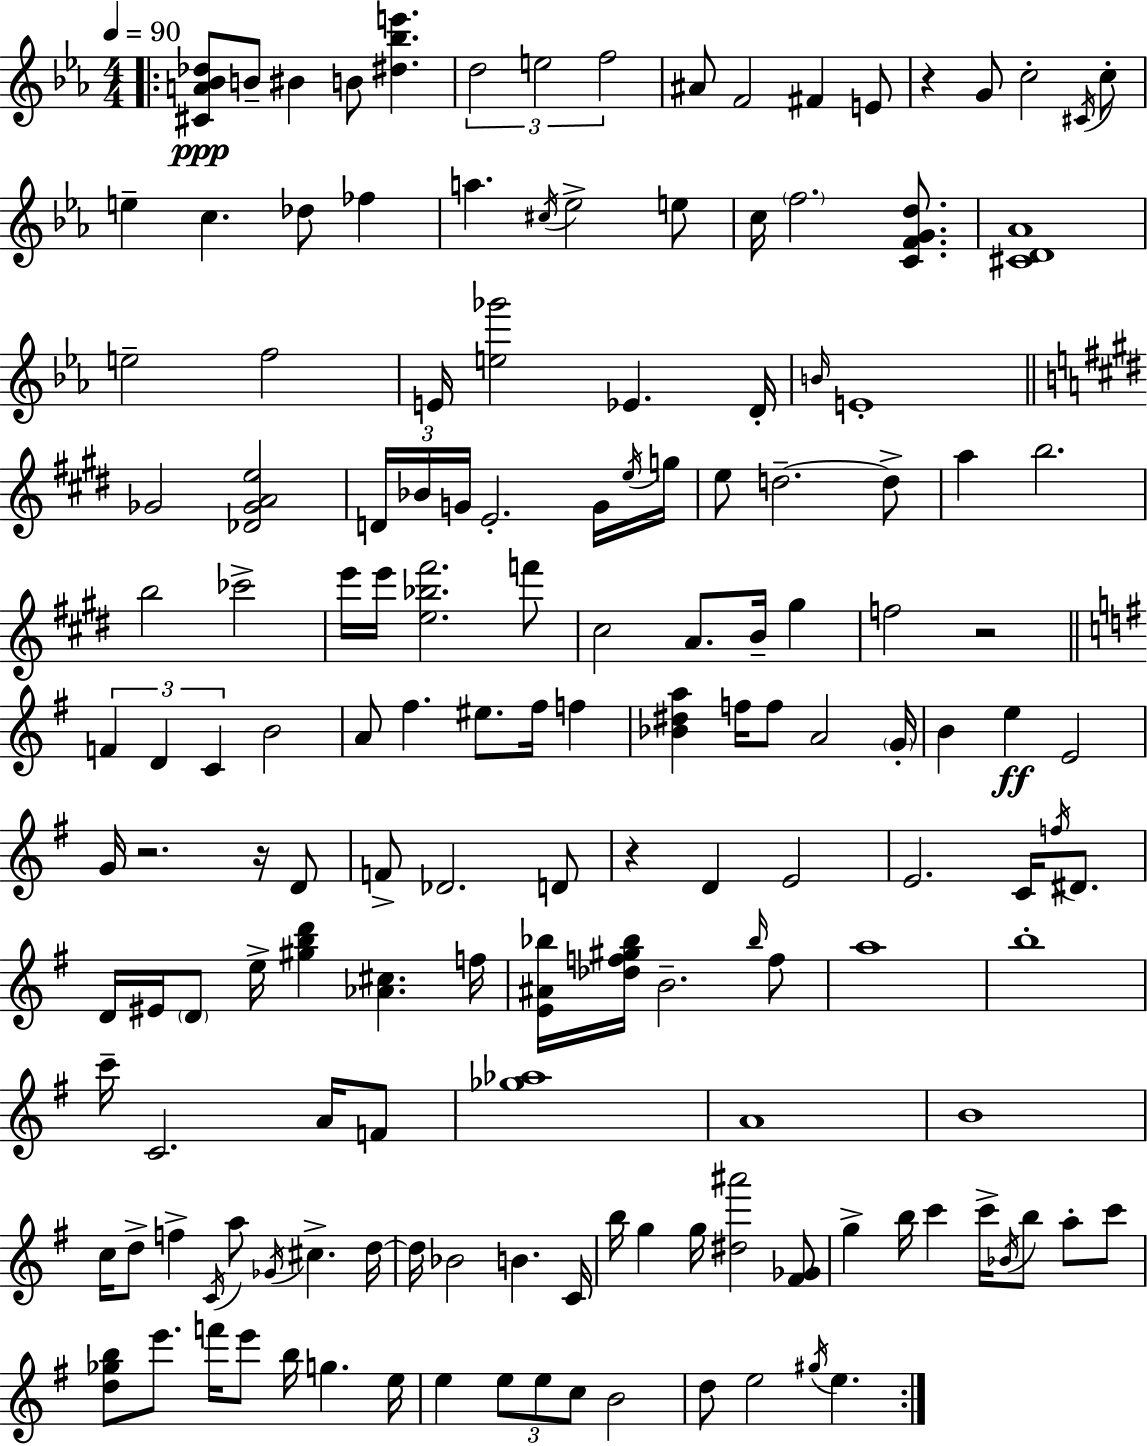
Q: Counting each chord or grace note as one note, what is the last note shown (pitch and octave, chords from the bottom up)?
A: E5